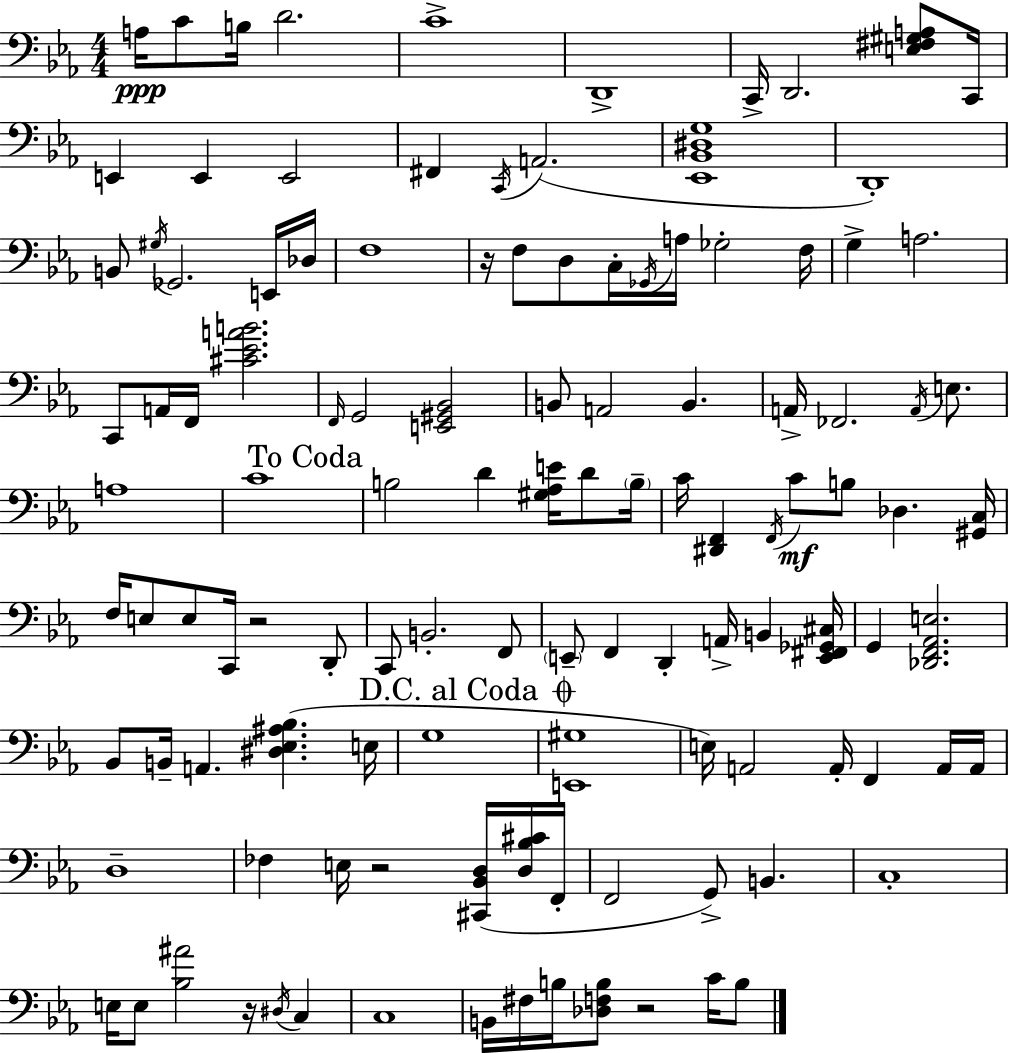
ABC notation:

X:1
T:
M:4/4
L:1/8
K:Eb clef=bass
!ppp!=A,/2 C =B,/2 D6 | !accent!C8 | !accent!D,,8 | !accent!C,,/2 D,,6 [=E,^F,^G,=A,] C,,/2 |
=E,,2 =E,,2 =E,,4 | ^F,,2 {/C,,/2} (=A,,6 | [E,,B,,^D,G,]8 | .D,,8) |
=B,, {/^G,/2} _G,,6 =E,,/2 _D,/2 | F,8 | z/2 F, D, .C,/2 {/_G,,/2} =A,/2 ._G,4 F,/2 | !accent!G,2 =A,6 |
C,, =A,,/2 F,,/2 [^CE=A=B]6 | {F,,/2} G,,4 [=E,,^G,,B,,]4 | =B,, =A,,4 =B,,3 | !accent!=A,,/2 _F,,6 {/=A,,/2} =E,3/2 |
=A,8 | C8 "^To Coda"| =B,4 D2 [^G,A,=E]/2 D !tenuto!=B,/2 | C/2 [^D,,F,,]2 {/F,,/2} !mf!C =B, _D,3 [^G,,C,]/2 |
F,/2 =E, =E, C,,/2 z4 .D,, | C,, .=B,,6 F,, | !tenuto!=E,, F,,2 .D,,2 !accent!=A,,/2 =B,,2 [=E,,^F,,_G,,^C,]/2 | G,,2 [_D,,F,,A,,=E,]6 |
B,, !tenuto!=B,,/2 =A,,3 ([^D,E,^A,_B,]3 =E,/2 | G,8 "^D.C. al Coda"| !coda![=E,,^G,]8 | =E,/2) =A,,4 .=A,,/2 F,,2 =A,,/2 =A,,/2 |
!tenuto!D,8 | _F,2 =E,/2 z4 ([^C,,B,,D,]/2 [D,B,^C]/2 .=F,,/2 | F,,4 !accent!G,,) =B,,3 | .C,8 |
=E,/2 =E, [B,^A]4 z/2 {/^D,/2} C,2 | C,8 | =B,,/2 ^F,/2 =B,/2 [_D,=F,=B,] z4 C/2 =B, |]